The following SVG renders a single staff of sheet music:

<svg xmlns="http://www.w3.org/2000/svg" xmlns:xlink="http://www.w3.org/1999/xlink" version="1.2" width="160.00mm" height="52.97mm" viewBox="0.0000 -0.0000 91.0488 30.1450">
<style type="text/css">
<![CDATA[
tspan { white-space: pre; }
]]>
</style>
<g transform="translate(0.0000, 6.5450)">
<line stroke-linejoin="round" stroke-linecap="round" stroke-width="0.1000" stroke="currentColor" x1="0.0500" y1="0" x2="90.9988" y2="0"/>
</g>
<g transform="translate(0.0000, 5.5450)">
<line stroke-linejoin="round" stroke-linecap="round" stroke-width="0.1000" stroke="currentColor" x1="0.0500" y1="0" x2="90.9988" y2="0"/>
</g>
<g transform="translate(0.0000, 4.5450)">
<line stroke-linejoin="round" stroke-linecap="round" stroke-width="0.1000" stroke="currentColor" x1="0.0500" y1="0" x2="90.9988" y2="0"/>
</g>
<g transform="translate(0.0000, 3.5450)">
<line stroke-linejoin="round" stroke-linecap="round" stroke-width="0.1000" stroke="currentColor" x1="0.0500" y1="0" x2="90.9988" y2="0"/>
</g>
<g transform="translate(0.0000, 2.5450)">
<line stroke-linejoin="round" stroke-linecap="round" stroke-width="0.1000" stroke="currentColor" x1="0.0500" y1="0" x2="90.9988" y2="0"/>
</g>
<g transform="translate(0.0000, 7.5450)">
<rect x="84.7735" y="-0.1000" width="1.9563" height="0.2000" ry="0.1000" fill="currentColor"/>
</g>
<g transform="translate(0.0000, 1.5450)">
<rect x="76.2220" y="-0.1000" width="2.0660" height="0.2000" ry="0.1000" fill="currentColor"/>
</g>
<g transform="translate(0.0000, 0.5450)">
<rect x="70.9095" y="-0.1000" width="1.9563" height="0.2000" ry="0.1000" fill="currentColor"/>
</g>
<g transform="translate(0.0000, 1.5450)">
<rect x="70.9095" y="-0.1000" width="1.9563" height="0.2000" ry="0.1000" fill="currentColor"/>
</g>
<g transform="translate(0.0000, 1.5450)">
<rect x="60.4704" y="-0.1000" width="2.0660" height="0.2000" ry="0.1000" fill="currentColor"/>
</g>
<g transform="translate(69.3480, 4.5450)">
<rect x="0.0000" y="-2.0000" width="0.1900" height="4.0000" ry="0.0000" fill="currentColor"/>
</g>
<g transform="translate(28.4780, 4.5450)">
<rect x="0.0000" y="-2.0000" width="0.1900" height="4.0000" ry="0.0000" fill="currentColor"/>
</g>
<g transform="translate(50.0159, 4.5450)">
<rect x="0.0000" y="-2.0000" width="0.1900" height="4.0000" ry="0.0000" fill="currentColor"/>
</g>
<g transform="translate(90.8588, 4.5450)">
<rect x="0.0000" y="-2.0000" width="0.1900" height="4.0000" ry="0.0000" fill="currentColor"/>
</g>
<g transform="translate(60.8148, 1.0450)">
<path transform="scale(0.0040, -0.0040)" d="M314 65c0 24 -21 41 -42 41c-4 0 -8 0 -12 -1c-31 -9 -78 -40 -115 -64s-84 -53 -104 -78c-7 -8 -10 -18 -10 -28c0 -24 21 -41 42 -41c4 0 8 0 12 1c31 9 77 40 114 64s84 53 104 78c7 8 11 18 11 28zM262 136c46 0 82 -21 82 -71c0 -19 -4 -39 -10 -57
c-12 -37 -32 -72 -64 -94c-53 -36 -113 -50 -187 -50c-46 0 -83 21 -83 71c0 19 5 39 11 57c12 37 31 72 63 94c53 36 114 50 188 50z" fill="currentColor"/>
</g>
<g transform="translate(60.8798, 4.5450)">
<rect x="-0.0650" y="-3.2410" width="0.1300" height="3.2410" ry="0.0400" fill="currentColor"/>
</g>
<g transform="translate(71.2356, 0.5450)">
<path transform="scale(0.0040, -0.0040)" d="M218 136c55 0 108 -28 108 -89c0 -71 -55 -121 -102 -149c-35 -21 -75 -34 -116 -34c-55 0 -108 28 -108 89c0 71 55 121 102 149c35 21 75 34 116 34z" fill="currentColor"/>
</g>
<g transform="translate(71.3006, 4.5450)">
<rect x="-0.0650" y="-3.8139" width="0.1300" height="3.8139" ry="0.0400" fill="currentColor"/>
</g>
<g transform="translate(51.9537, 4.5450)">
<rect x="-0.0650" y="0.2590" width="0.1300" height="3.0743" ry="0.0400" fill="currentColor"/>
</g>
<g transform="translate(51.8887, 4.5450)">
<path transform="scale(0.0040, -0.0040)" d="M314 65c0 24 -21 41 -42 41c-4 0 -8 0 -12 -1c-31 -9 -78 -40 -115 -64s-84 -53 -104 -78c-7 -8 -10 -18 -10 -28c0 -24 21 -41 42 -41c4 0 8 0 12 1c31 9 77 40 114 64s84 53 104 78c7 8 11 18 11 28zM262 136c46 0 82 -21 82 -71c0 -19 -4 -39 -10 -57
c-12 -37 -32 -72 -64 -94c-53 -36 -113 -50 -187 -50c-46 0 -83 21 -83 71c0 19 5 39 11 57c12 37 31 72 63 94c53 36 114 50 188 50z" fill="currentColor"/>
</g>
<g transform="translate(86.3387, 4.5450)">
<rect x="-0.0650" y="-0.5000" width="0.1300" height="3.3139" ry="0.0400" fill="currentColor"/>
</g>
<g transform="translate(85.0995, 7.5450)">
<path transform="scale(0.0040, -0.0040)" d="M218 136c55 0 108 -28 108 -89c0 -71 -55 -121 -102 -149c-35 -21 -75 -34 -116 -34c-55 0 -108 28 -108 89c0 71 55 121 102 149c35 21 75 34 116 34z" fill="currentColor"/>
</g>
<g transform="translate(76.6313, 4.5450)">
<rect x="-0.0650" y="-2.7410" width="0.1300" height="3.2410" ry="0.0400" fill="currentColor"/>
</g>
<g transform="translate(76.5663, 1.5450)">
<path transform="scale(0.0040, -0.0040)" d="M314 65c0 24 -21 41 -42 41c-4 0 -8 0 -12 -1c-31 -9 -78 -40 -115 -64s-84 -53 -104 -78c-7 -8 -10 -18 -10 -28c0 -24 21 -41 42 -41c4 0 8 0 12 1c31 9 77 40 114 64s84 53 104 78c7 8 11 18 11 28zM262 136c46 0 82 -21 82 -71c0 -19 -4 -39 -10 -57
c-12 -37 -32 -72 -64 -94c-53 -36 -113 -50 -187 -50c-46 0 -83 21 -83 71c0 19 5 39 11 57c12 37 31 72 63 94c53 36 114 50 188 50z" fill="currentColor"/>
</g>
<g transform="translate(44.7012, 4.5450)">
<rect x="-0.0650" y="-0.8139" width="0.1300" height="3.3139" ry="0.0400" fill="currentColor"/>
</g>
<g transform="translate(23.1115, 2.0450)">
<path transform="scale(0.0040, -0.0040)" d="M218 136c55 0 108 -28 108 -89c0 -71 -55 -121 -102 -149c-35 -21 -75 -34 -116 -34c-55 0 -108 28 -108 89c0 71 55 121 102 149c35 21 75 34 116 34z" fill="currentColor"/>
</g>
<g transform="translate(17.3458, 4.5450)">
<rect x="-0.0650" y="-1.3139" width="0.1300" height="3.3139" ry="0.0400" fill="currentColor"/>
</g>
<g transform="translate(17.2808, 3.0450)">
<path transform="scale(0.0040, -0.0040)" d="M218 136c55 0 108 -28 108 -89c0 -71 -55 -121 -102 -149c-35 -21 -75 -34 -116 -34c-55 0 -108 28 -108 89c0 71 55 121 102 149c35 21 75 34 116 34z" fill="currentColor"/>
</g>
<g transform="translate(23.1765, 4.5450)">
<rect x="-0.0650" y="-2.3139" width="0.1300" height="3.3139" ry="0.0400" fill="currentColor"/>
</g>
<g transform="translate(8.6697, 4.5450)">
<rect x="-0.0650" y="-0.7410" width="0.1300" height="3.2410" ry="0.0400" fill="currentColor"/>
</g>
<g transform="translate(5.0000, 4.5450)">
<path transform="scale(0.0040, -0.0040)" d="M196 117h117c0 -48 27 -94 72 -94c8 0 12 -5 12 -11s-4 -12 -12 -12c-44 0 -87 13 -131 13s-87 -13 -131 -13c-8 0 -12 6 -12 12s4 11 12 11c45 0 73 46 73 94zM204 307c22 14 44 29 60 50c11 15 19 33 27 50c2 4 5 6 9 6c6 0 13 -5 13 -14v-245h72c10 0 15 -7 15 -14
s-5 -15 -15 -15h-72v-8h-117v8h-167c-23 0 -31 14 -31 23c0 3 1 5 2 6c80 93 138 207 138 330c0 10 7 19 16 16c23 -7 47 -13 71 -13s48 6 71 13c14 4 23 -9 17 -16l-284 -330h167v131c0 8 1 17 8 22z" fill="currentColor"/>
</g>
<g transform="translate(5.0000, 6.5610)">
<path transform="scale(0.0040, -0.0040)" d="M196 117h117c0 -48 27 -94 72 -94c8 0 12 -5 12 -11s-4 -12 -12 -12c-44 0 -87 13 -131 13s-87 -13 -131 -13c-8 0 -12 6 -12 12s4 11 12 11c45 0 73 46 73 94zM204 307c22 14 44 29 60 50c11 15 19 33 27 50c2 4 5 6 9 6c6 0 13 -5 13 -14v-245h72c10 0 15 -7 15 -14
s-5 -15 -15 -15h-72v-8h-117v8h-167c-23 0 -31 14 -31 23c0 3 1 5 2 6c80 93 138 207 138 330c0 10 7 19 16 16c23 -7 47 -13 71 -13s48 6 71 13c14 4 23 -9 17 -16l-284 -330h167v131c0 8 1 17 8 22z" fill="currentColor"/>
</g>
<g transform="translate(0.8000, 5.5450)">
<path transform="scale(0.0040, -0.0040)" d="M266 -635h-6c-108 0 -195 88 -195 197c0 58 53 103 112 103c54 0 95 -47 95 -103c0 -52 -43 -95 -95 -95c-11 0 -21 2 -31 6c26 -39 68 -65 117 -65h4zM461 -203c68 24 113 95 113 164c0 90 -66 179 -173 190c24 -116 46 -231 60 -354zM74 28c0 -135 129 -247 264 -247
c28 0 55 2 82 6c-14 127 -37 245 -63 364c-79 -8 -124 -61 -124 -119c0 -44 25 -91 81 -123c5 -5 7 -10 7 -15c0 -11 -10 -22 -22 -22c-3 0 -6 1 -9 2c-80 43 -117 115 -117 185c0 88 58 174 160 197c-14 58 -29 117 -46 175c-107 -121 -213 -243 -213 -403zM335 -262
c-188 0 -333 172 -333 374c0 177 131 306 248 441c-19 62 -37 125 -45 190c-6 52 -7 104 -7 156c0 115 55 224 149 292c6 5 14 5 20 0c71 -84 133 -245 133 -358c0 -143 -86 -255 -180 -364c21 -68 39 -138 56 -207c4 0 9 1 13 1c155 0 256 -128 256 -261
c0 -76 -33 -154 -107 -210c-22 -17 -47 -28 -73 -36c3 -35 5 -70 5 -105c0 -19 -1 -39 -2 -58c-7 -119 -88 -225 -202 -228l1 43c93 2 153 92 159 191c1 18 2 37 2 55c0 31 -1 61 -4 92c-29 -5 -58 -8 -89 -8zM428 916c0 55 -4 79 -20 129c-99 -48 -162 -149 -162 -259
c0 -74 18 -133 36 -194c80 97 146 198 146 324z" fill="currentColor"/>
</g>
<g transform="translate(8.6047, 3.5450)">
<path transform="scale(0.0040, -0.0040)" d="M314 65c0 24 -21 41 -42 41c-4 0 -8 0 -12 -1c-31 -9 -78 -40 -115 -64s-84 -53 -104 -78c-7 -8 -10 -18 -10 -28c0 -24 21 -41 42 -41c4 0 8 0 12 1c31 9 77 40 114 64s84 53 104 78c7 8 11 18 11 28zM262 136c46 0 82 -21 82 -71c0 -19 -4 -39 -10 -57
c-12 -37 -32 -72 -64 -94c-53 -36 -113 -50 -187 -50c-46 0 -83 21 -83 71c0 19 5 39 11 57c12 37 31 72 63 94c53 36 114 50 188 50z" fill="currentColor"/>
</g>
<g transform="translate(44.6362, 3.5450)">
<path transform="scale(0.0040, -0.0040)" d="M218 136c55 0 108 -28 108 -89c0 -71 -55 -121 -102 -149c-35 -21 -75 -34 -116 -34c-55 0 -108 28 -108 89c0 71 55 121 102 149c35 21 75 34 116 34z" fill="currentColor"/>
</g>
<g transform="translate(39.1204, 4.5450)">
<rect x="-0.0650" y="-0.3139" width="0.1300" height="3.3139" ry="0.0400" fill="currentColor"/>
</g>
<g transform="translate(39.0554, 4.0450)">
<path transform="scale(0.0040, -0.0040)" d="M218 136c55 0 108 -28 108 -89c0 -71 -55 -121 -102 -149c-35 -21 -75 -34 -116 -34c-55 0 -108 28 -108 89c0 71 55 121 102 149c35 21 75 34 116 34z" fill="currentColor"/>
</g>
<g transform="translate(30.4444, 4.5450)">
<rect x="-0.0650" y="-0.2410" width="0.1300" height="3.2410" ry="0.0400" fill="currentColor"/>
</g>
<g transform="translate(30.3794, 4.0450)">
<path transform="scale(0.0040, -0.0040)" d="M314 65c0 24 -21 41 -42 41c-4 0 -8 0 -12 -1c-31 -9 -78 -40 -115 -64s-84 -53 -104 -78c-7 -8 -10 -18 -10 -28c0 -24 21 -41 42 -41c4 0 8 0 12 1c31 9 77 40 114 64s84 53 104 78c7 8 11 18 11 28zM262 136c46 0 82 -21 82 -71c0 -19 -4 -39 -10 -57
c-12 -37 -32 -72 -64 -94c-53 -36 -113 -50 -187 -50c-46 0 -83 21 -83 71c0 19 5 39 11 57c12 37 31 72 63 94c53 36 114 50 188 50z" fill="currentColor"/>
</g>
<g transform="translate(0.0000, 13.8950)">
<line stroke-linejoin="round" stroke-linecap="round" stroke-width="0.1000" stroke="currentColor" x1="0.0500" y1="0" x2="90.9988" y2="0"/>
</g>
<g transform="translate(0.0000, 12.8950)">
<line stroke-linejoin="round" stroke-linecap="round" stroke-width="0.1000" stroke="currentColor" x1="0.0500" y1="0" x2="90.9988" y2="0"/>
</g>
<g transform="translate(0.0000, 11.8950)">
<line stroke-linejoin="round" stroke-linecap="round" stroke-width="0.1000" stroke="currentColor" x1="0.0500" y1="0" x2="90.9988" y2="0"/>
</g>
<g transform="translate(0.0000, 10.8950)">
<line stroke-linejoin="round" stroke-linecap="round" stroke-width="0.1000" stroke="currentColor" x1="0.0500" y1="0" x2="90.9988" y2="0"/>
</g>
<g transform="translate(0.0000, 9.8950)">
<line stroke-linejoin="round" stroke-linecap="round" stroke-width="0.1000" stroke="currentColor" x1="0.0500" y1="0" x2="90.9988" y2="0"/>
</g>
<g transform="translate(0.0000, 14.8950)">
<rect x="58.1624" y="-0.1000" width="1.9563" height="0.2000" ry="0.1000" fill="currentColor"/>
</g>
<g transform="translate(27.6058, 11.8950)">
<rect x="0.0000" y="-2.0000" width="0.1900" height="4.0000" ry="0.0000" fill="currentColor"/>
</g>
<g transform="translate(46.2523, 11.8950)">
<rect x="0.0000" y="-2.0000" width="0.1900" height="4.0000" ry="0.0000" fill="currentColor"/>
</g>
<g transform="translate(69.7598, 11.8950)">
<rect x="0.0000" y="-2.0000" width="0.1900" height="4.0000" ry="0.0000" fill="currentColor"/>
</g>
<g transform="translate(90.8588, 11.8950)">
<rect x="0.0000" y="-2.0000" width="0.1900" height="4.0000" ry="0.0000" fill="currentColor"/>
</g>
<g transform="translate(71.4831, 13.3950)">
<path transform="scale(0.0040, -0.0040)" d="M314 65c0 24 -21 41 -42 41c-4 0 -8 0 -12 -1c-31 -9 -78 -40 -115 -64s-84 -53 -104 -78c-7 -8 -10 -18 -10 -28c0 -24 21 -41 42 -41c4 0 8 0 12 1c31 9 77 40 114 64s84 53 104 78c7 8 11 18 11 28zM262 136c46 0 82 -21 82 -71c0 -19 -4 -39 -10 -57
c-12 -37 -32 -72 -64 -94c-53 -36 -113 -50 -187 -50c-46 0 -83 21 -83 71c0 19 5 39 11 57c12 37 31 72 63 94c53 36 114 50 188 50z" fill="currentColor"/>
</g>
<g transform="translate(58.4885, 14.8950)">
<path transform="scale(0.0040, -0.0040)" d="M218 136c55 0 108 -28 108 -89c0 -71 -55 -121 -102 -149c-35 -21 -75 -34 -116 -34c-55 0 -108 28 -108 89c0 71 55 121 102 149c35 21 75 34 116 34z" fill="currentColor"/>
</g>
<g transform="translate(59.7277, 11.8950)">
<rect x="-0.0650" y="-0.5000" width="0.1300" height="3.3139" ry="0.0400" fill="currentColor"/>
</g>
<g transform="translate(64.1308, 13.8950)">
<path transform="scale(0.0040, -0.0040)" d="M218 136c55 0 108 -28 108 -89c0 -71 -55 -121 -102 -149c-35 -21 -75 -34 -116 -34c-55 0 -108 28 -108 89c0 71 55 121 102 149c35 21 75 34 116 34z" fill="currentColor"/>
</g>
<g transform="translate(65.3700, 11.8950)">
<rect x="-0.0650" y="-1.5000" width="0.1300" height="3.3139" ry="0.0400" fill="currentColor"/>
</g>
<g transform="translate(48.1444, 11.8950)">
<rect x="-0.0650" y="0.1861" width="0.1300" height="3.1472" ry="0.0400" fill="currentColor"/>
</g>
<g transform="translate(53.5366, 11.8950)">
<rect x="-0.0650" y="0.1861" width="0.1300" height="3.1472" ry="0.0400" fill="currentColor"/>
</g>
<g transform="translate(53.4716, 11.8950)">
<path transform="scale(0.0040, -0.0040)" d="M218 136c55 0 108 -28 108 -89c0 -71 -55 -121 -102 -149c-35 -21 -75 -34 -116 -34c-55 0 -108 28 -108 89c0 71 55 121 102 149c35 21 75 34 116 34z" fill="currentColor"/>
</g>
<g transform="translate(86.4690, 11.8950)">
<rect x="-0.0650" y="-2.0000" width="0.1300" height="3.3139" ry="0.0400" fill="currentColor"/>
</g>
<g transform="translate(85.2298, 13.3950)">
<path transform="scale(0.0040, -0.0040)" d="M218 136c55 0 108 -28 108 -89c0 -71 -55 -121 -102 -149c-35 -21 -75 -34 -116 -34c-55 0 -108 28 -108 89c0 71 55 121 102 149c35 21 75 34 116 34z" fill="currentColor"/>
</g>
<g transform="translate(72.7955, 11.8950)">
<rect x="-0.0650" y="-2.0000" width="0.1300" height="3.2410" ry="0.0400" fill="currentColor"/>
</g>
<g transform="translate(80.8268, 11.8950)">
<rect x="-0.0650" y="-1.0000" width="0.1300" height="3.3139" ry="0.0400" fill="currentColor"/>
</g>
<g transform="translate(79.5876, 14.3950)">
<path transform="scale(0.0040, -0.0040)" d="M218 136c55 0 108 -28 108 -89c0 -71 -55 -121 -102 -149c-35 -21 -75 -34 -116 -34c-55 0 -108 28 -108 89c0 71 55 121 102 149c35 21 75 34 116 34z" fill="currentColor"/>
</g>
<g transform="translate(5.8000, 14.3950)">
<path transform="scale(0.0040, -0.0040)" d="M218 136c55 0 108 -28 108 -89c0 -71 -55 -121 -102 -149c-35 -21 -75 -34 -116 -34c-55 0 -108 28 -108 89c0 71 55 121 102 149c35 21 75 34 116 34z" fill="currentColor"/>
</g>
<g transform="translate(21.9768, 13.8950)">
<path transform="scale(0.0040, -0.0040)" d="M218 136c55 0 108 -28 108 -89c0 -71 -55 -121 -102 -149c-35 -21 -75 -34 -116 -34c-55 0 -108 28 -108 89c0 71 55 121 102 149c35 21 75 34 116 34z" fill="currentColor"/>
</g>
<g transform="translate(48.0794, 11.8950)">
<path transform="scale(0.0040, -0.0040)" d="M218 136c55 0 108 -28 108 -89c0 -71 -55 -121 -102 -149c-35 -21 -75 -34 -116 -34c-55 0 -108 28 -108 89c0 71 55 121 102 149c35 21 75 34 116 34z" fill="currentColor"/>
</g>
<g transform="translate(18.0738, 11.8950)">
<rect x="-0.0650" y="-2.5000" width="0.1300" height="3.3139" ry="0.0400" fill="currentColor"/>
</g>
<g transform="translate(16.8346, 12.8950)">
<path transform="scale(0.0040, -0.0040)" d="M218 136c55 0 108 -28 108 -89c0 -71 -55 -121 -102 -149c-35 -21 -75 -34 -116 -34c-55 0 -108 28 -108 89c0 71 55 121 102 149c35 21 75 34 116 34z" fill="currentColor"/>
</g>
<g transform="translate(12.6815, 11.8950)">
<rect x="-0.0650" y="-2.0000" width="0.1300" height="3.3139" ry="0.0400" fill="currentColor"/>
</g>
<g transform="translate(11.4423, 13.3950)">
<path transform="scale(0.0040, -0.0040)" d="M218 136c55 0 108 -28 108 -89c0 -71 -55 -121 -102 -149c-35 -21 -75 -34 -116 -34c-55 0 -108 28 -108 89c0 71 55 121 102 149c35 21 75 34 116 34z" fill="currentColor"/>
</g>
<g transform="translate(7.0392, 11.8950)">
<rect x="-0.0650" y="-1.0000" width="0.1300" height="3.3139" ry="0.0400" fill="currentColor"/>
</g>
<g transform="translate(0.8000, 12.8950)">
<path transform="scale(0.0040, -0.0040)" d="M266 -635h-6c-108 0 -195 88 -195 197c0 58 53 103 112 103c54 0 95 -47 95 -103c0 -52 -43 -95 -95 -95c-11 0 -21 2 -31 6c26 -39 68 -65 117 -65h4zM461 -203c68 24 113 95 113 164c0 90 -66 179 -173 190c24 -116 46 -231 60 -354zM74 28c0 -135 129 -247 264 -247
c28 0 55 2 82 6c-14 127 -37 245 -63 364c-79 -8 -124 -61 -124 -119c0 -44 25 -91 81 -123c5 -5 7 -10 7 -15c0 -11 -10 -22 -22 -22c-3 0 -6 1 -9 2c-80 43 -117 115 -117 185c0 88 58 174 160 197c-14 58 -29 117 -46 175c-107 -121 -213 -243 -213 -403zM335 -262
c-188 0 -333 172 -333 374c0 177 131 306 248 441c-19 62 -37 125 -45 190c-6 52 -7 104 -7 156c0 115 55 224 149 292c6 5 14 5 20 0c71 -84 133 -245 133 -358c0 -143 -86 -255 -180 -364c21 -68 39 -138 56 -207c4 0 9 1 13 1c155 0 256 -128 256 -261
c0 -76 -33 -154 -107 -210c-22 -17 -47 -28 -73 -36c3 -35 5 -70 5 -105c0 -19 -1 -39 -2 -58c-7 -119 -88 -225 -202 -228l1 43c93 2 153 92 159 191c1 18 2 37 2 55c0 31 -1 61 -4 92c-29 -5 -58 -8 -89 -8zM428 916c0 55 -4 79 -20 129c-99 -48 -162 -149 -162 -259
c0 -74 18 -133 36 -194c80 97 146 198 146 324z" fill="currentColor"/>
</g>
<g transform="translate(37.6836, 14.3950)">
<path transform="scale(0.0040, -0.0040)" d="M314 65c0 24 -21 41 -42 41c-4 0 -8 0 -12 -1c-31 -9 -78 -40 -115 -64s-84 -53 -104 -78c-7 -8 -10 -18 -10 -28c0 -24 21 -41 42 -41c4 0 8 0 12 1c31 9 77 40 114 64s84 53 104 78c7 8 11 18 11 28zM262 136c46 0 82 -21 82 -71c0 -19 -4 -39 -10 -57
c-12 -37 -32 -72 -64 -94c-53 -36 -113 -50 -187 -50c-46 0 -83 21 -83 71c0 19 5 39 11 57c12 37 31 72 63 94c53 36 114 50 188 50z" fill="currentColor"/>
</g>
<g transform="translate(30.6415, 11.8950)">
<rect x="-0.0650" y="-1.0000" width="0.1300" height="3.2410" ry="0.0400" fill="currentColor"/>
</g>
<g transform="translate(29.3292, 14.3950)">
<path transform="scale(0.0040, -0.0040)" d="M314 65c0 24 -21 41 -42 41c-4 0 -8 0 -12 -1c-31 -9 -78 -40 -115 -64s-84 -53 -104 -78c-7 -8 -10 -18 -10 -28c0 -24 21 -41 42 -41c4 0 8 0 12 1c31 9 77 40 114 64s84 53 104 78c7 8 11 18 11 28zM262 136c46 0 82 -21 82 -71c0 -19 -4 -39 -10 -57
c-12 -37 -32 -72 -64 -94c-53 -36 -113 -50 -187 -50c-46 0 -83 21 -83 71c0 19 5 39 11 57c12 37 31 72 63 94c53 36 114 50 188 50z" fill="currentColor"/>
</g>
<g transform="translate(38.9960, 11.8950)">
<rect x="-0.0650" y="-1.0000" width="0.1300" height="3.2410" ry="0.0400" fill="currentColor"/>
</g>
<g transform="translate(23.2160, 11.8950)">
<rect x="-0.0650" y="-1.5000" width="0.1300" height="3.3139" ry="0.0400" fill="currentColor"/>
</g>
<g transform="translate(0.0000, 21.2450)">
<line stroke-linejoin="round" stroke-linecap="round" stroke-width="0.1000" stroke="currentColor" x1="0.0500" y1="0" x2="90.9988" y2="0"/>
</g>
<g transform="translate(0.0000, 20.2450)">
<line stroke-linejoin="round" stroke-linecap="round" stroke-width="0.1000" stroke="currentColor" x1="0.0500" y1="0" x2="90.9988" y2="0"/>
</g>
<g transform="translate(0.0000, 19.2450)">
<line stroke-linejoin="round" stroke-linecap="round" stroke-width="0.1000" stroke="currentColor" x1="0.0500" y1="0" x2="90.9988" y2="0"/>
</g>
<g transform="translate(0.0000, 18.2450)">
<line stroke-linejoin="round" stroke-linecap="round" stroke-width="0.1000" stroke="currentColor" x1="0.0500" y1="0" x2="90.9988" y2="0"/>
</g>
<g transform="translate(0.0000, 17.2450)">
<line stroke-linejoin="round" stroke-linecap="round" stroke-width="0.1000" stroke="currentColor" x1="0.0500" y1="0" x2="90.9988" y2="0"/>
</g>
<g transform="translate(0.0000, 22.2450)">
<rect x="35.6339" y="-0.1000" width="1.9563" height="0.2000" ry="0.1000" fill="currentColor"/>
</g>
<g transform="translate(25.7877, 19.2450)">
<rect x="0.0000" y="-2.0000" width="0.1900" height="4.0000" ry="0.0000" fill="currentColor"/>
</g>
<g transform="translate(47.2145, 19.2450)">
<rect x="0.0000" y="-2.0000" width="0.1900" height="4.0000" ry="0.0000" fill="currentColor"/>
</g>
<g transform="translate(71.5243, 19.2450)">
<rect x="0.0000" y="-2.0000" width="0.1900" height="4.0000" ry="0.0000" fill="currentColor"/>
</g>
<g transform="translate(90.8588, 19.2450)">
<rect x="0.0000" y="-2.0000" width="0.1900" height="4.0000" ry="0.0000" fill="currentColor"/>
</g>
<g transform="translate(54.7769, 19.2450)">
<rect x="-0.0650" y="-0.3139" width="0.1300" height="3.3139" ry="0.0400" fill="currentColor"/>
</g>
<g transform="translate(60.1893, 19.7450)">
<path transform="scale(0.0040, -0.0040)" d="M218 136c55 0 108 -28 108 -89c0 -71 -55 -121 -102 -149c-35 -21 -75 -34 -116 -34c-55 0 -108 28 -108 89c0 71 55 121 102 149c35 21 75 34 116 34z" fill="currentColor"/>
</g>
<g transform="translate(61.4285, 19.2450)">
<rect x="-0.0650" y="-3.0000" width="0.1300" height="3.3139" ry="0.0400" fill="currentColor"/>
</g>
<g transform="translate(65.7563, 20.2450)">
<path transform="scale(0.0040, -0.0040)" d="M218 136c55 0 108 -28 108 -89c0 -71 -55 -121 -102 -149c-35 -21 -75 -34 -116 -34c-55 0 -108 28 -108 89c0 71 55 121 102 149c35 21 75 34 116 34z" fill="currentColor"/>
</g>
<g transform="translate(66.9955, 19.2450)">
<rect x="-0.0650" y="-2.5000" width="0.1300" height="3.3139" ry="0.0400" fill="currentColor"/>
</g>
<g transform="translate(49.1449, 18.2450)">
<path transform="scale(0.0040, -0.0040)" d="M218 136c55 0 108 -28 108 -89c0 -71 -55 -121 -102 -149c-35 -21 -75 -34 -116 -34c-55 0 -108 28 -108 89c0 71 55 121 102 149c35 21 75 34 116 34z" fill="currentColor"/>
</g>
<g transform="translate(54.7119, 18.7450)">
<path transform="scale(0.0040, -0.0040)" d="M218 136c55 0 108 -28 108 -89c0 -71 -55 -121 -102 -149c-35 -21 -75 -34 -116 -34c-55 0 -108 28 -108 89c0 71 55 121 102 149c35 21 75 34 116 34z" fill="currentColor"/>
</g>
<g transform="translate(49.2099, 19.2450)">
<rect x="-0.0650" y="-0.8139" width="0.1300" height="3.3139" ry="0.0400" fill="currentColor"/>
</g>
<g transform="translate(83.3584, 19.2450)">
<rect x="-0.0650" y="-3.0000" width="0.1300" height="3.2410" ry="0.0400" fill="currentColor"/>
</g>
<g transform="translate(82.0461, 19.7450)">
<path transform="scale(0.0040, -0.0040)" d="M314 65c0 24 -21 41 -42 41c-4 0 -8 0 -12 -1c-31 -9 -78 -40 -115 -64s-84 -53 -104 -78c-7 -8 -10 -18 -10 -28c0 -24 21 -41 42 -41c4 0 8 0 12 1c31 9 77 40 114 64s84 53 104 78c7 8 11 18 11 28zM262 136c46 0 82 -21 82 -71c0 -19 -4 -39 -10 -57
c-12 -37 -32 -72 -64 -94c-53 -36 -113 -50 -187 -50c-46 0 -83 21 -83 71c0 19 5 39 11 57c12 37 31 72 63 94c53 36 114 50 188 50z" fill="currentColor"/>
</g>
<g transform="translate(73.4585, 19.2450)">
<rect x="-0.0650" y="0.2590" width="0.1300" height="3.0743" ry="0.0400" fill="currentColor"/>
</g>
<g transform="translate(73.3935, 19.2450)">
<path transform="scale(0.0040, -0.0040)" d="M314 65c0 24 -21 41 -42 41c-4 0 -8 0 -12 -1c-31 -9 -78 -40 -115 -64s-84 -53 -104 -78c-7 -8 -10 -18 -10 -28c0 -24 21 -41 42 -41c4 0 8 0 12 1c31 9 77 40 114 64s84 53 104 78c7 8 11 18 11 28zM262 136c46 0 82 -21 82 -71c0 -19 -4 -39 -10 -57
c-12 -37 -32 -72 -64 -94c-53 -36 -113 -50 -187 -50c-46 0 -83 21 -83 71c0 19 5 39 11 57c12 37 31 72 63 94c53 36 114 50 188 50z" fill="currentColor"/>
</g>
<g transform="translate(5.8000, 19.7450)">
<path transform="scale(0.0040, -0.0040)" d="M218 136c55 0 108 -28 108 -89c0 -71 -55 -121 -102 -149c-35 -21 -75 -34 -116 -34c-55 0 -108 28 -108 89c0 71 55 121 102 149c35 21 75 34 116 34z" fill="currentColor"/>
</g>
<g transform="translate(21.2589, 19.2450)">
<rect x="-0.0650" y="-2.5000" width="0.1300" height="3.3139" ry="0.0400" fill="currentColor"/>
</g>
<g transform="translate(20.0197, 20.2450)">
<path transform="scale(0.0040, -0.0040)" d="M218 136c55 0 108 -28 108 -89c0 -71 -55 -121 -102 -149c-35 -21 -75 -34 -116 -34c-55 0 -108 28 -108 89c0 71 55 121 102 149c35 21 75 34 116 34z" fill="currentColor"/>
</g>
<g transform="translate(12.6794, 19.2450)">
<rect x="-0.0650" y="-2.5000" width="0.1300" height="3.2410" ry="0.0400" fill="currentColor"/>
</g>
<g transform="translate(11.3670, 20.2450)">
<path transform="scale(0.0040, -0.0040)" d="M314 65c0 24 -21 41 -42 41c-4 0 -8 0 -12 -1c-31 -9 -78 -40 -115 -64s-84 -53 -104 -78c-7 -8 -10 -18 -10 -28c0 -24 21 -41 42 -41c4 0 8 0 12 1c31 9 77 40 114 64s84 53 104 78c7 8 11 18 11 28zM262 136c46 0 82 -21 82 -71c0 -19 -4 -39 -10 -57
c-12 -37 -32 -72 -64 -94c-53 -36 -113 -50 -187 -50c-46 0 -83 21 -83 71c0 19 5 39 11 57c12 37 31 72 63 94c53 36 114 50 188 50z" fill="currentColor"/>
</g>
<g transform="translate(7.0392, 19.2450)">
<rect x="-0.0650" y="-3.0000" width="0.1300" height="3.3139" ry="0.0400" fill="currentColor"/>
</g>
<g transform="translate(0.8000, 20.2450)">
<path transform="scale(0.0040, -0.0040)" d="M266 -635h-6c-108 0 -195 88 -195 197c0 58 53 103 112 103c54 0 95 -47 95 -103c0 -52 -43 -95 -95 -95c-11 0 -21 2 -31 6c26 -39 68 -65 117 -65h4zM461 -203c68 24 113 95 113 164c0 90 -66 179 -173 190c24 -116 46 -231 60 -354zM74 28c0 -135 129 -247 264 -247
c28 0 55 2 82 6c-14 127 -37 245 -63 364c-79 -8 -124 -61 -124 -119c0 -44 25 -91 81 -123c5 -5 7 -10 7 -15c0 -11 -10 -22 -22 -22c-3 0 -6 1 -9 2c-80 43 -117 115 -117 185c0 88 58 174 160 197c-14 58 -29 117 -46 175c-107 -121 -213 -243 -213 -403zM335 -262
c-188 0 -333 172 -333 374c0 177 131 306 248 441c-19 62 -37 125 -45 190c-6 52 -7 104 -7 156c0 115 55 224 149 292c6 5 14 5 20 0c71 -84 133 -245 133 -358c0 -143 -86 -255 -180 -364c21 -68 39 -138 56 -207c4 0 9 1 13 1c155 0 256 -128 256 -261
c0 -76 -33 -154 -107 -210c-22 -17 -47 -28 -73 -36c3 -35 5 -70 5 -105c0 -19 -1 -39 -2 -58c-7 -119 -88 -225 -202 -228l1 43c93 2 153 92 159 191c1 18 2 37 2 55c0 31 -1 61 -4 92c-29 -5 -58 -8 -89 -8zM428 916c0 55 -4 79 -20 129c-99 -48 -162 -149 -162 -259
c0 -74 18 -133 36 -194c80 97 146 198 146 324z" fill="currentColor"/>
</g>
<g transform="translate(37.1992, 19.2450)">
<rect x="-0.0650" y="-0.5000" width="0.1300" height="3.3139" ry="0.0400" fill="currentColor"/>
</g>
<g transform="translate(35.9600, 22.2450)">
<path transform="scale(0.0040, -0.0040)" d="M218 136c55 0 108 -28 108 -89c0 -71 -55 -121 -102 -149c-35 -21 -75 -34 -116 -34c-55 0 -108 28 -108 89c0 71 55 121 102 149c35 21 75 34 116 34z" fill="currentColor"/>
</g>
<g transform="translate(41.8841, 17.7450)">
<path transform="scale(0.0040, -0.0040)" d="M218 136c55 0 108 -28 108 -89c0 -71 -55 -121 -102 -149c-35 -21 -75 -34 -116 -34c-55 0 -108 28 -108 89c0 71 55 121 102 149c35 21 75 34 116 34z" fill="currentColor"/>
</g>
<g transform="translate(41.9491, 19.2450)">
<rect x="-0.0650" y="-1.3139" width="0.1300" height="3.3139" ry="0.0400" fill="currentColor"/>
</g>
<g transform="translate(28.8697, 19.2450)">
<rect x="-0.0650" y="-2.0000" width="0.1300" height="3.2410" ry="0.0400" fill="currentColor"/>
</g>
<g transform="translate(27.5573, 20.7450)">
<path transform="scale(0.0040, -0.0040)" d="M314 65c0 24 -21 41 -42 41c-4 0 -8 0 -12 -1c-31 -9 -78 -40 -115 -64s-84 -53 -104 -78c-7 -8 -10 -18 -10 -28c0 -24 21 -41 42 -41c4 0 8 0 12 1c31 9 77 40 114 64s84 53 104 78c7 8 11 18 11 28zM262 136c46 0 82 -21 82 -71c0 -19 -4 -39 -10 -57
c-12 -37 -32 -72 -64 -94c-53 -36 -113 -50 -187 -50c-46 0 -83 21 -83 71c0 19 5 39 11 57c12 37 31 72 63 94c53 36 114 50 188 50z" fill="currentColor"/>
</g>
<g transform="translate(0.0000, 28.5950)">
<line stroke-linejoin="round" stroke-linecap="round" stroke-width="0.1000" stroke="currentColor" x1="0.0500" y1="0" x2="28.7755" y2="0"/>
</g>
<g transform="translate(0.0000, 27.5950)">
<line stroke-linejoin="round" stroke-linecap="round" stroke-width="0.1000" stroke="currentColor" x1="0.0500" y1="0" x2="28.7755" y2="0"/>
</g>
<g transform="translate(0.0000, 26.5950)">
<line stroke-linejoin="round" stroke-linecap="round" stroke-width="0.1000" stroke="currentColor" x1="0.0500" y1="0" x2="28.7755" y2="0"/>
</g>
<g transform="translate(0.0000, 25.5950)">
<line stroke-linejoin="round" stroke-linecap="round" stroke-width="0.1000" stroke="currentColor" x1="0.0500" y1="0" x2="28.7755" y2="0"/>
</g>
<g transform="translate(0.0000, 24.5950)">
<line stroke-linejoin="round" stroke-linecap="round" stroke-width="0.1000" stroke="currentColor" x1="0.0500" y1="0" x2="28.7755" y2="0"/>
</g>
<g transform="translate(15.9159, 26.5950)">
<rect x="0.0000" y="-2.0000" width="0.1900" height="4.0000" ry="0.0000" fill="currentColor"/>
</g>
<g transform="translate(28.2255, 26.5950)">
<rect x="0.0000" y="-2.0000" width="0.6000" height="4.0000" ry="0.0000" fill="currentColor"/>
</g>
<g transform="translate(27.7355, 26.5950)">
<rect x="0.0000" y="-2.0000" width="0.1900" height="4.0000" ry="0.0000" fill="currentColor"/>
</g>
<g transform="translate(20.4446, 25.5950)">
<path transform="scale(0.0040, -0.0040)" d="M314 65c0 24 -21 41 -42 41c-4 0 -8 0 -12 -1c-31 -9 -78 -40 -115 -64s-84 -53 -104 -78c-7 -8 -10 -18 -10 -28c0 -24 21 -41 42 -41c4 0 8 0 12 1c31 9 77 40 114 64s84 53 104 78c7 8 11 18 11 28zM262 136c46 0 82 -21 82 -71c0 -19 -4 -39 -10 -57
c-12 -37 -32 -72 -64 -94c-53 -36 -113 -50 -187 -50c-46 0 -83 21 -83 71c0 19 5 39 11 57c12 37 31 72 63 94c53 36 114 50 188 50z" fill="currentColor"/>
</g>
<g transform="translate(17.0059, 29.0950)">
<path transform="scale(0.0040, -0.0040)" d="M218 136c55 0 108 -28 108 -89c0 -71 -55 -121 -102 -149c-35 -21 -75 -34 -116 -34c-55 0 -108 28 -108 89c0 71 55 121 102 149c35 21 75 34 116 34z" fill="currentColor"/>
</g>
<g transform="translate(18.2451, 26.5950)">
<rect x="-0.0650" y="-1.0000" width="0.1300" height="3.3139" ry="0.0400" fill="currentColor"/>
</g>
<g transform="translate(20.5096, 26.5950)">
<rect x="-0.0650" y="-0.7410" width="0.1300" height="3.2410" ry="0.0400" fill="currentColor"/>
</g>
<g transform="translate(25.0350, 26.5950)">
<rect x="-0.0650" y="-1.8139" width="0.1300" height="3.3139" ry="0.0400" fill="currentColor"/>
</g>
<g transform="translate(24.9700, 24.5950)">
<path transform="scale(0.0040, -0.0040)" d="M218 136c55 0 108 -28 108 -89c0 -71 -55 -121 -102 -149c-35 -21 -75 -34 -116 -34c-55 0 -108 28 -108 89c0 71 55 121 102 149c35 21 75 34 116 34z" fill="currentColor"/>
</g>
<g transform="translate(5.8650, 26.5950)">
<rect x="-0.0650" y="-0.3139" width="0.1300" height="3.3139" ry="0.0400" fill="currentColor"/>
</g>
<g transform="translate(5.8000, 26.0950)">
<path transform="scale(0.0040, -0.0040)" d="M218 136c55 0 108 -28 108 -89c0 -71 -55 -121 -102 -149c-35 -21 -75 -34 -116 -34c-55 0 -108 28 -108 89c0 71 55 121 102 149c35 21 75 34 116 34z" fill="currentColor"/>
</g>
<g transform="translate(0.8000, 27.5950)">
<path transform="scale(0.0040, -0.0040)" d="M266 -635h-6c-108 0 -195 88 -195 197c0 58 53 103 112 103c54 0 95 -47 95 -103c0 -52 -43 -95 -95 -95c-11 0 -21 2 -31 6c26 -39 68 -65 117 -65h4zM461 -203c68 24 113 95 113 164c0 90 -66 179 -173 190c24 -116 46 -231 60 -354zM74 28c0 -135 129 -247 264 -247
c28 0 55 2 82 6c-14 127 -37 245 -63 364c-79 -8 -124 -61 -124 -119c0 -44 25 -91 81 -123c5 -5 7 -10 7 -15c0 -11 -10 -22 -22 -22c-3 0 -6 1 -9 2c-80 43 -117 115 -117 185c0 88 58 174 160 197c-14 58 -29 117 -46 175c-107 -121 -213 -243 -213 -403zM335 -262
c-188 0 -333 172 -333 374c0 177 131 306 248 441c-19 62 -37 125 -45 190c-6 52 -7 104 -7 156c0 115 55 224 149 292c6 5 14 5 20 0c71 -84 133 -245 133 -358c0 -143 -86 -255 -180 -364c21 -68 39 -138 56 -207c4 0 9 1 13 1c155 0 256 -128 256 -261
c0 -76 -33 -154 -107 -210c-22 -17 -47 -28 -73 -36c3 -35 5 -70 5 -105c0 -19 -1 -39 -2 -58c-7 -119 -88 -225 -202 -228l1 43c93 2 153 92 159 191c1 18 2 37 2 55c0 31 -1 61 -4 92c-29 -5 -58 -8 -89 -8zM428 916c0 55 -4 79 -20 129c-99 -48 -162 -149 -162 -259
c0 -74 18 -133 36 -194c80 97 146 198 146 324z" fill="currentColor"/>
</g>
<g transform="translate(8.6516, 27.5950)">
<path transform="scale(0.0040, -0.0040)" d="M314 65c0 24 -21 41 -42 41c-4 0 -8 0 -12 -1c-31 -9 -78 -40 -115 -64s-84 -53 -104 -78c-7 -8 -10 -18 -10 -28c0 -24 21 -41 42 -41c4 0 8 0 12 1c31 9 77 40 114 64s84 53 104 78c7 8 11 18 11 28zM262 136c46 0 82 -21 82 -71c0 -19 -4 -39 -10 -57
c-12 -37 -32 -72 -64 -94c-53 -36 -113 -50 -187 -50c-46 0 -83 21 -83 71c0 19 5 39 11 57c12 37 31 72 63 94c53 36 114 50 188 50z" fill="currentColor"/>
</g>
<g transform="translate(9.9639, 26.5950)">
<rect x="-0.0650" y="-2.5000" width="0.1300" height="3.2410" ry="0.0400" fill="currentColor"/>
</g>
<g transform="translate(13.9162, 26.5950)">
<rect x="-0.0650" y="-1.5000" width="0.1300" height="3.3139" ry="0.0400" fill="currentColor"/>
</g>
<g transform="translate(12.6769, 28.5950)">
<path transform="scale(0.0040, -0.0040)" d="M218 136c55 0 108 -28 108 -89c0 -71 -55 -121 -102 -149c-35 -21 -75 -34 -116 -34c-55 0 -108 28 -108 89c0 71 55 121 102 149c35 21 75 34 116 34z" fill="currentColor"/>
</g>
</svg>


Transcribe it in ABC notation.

X:1
T:
M:4/4
L:1/8
K:C
d4 e2 g2 | c4 c2 d2 | B4 b4 | c'2 a4 C2 |
D2 F2 G2 E2 | D4 D4 | B2 B2 C2 E2 | F4 D2 F2 |
A2 G4 G2 | F4 C2 e2 | d2 c2 A2 G2 | B4 A4 |
c2 G4 E2 | D2 d4 f2 |]